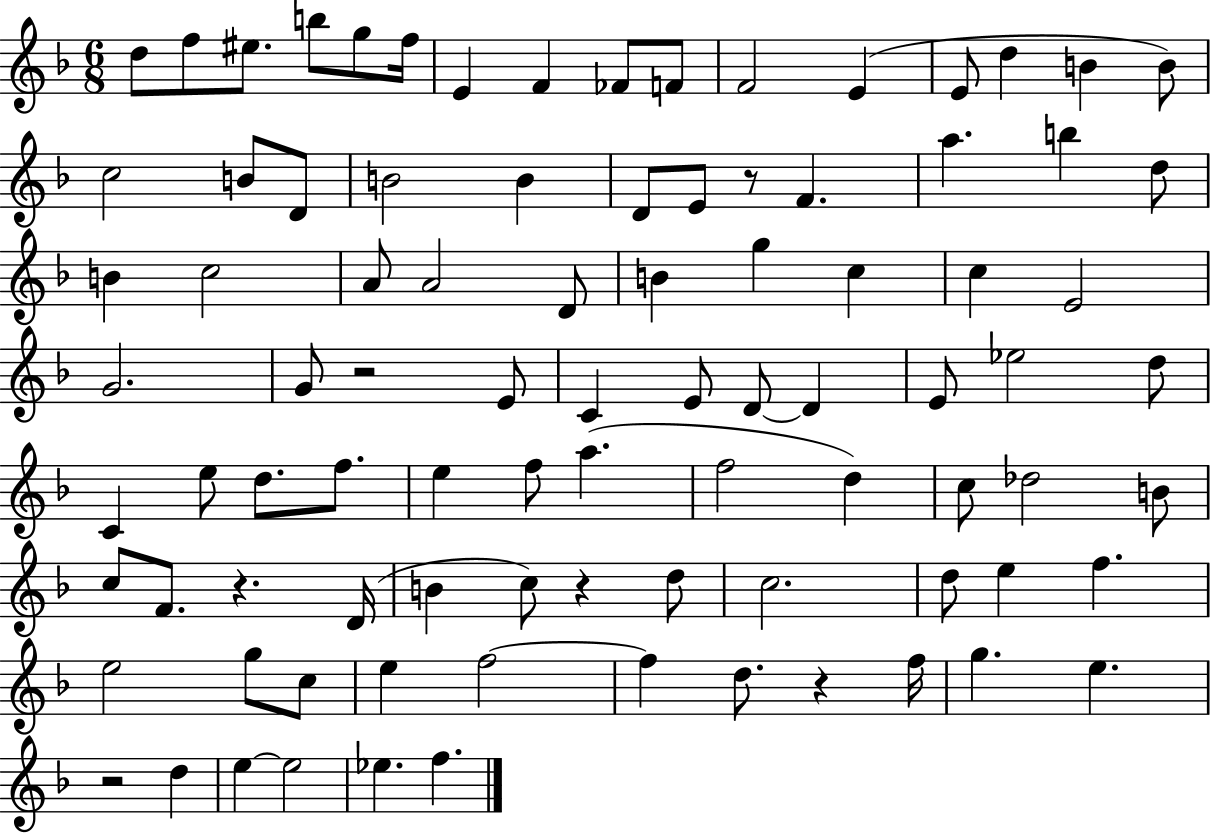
D5/e F5/e E#5/e. B5/e G5/e F5/s E4/q F4/q Fb4/e F4/e F4/h E4/q E4/e D5/q B4/q B4/e C5/h B4/e D4/e B4/h B4/q D4/e E4/e R/e F4/q. A5/q. B5/q D5/e B4/q C5/h A4/e A4/h D4/e B4/q G5/q C5/q C5/q E4/h G4/h. G4/e R/h E4/e C4/q E4/e D4/e D4/q E4/e Eb5/h D5/e C4/q E5/e D5/e. F5/e. E5/q F5/e A5/q. F5/h D5/q C5/e Db5/h B4/e C5/e F4/e. R/q. D4/s B4/q C5/e R/q D5/e C5/h. D5/e E5/q F5/q. E5/h G5/e C5/e E5/q F5/h F5/q D5/e. R/q F5/s G5/q. E5/q. R/h D5/q E5/q E5/h Eb5/q. F5/q.